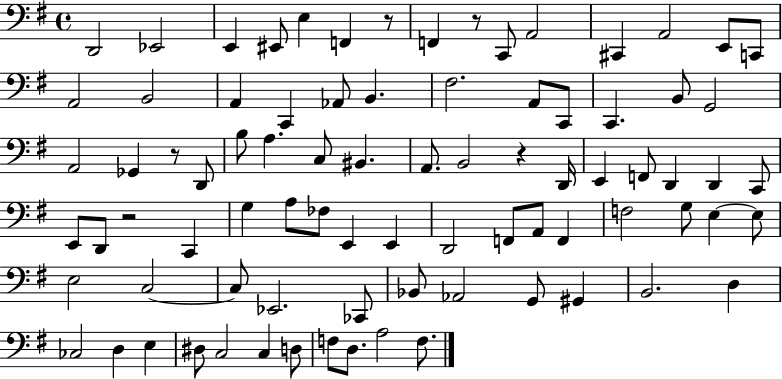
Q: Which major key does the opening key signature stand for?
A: G major